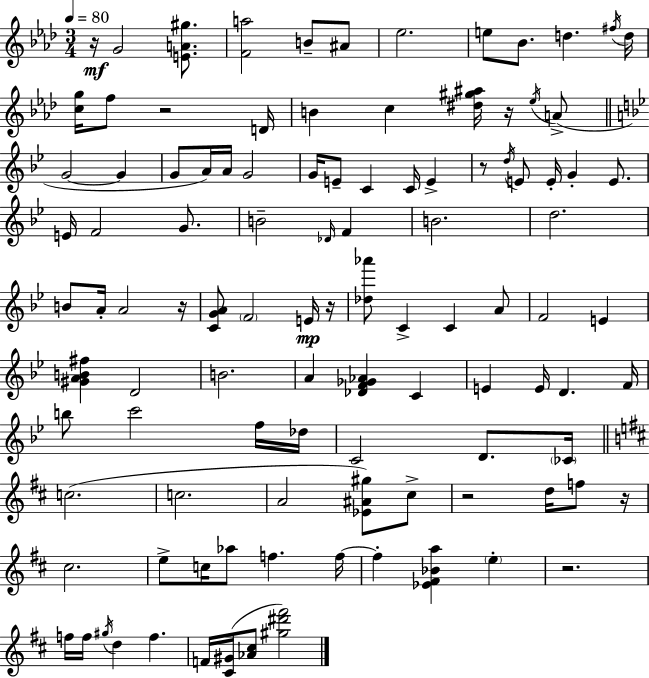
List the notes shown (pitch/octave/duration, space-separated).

R/s G4/h [E4,A4,G#5]/e. [F4,A5]/h B4/e A#4/e Eb5/h. E5/e Bb4/e. D5/q. {F#5/s} D5/s [C5,G5]/s F5/e R/h D4/s B4/q C5/q [D#5,G#5,A#5]/s R/s {Eb5/s} A4/e G4/h G4/q G4/e A4/s A4/s G4/h G4/s E4/e C4/q C4/s E4/q R/e {D5/s} E4/e E4/s G4/q E4/e. E4/s F4/h G4/e. B4/h {Db4/s} F4/q B4/h. D5/h. B4/e A4/s A4/h R/s [C4,G4,A4]/e F4/h E4/s R/s [Db5,Ab6]/e C4/q C4/q A4/e F4/h E4/q [G#4,A4,B4,F#5]/q D4/h B4/h. A4/q [Db4,F4,Gb4,Ab4]/q C4/q E4/q E4/s D4/q. F4/s B5/e C6/h F5/s Db5/s C4/h D4/e. Cb4/s C5/h. C5/h. A4/h [Eb4,A#4,G#5]/e C#5/e R/h D5/s F5/e R/s C#5/h. E5/e C5/s Ab5/e F5/q. F5/s F5/q [Eb4,F#4,Bb4,A5]/q E5/q R/h. F5/s F5/s {G#5/s} D5/q F5/q. F4/s [C#4,G#4]/s [Ab4,C#5]/e [G#5,D#6,F#6]/h